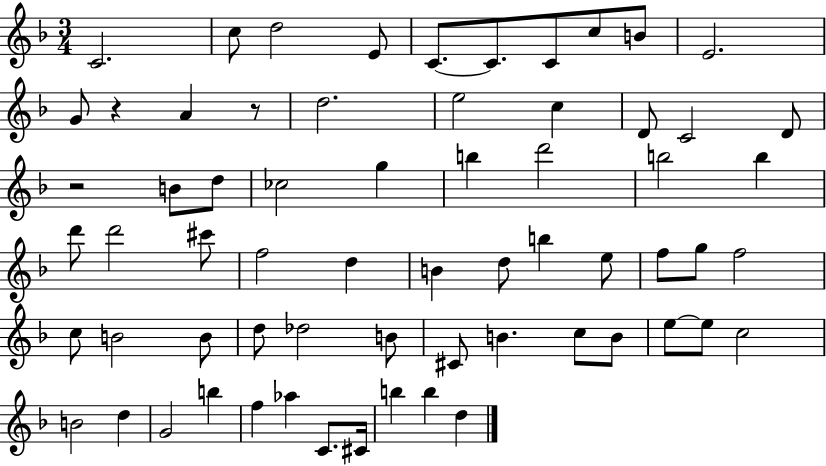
X:1
T:
M:3/4
L:1/8
K:F
C6 | c d4 E | C3/2- C3/2 C c =B | E6 |
G z2 A2 z | d6 | e4 c2 | D C4 D |
z4 =B d | _c4 g2 | =b2 d'4 | =b4 =b2 |
d' d'4 ^c' | f4 d2 | =B2 d =b2 e | f g f4 |
c =B4 =B | d _d4 =B | ^C =B3 =c =B | e- e c4 |
=B4 d2 | G4 =b2 | f2 _a2 C3/2 ^C/2 | =b2 =b2 d2 |]